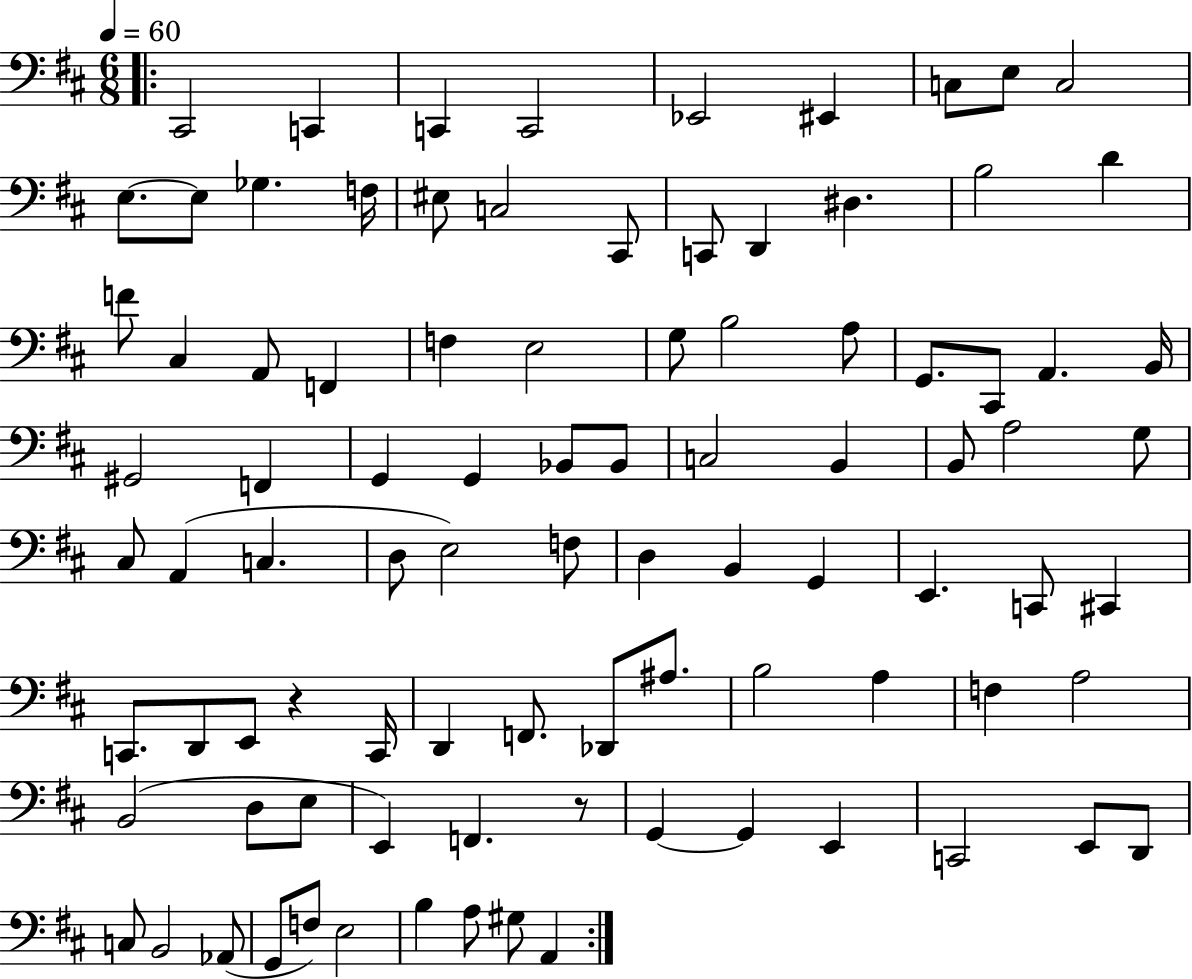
{
  \clef bass
  \numericTimeSignature
  \time 6/8
  \key d \major
  \tempo 4 = 60
  \repeat volta 2 { \bar ".|:" cis,2 c,4 | c,4 c,2 | ees,2 eis,4 | c8 e8 c2 | \break e8.~ e8 ges4. f16 | eis8 c2 cis,8 | c,8 d,4 dis4. | b2 d'4 | \break f'8 cis4 a,8 f,4 | f4 e2 | g8 b2 a8 | g,8. cis,8 a,4. b,16 | \break gis,2 f,4 | g,4 g,4 bes,8 bes,8 | c2 b,4 | b,8 a2 g8 | \break cis8 a,4( c4. | d8 e2) f8 | d4 b,4 g,4 | e,4. c,8 cis,4 | \break c,8. d,8 e,8 r4 c,16 | d,4 f,8. des,8 ais8. | b2 a4 | f4 a2 | \break b,2( d8 e8 | e,4) f,4. r8 | g,4~ g,4 e,4 | c,2 e,8 d,8 | \break c8 b,2 aes,8( | g,8 f8) e2 | b4 a8 gis8 a,4 | }
}